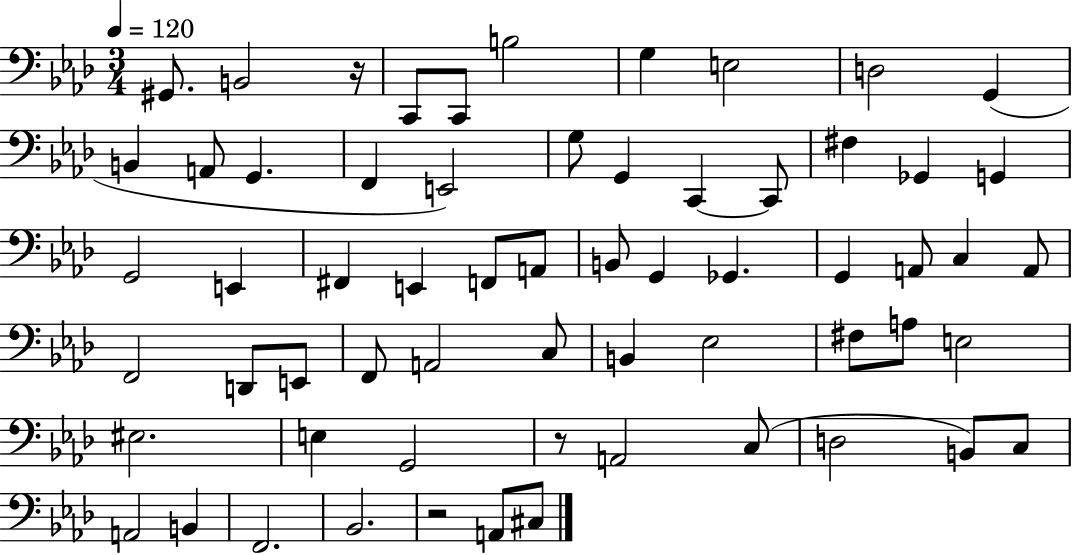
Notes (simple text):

G#2/e. B2/h R/s C2/e C2/e B3/h G3/q E3/h D3/h G2/q B2/q A2/e G2/q. F2/q E2/h G3/e G2/q C2/q C2/e F#3/q Gb2/q G2/q G2/h E2/q F#2/q E2/q F2/e A2/e B2/e G2/q Gb2/q. G2/q A2/e C3/q A2/e F2/h D2/e E2/e F2/e A2/h C3/e B2/q Eb3/h F#3/e A3/e E3/h E#3/h. E3/q G2/h R/e A2/h C3/e D3/h B2/e C3/e A2/h B2/q F2/h. Bb2/h. R/h A2/e C#3/e